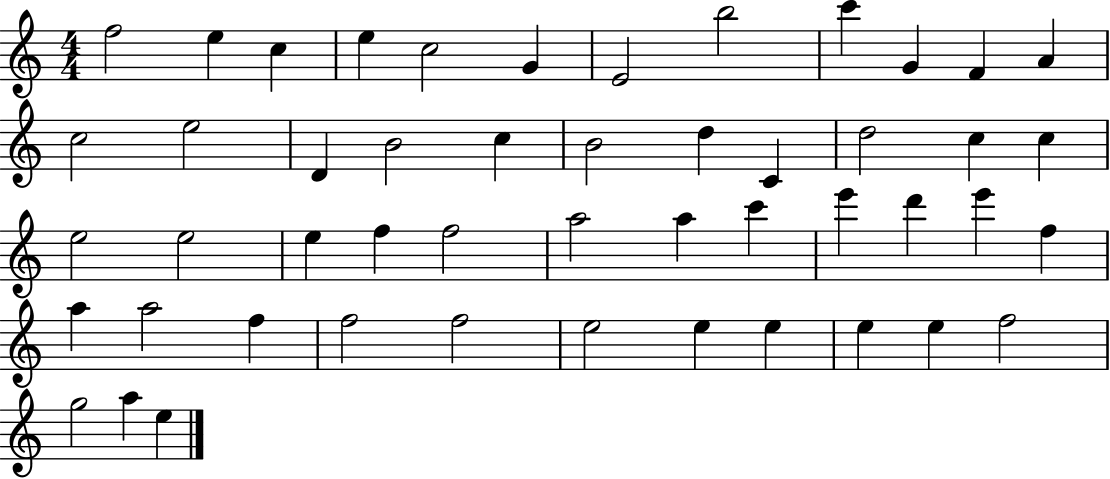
X:1
T:
M:4/4
L:1/8
K:C
f4 e2 c2 | e2 c4 G2 | E4 b4 | c'2 G2 F2 A2 |
c4 e4 | D2 B4 c2 | B4 d2 C2 | d4 c2 c2 |
e4 e4 | e2 f2 f4 | a4 a2 c'2 | e'2 d'2 e'2 f2 |
a2 a4 f2 | f4 f4 | e4 e2 e2 | e2 e2 f4 |
g4 a2 e2 |]